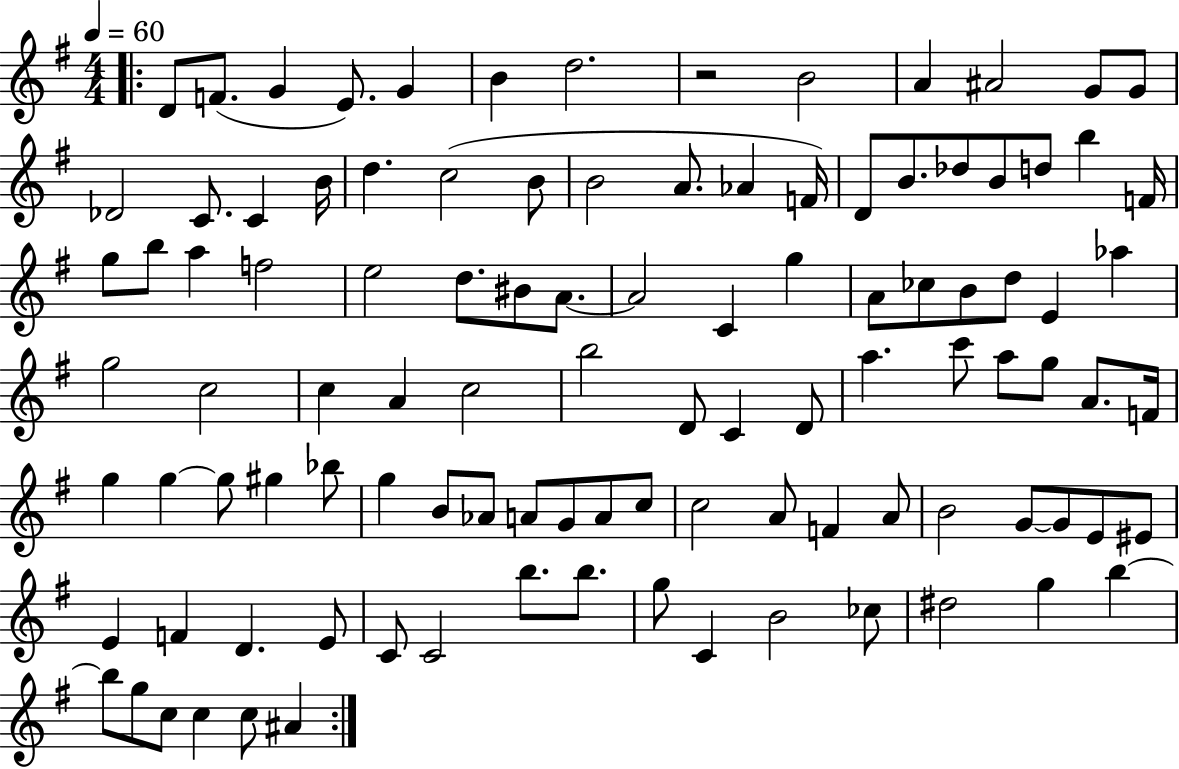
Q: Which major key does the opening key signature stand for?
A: G major